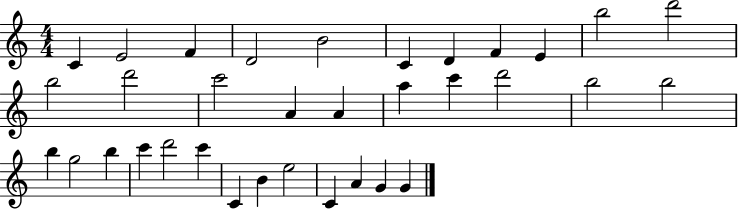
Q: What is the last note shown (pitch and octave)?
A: G4